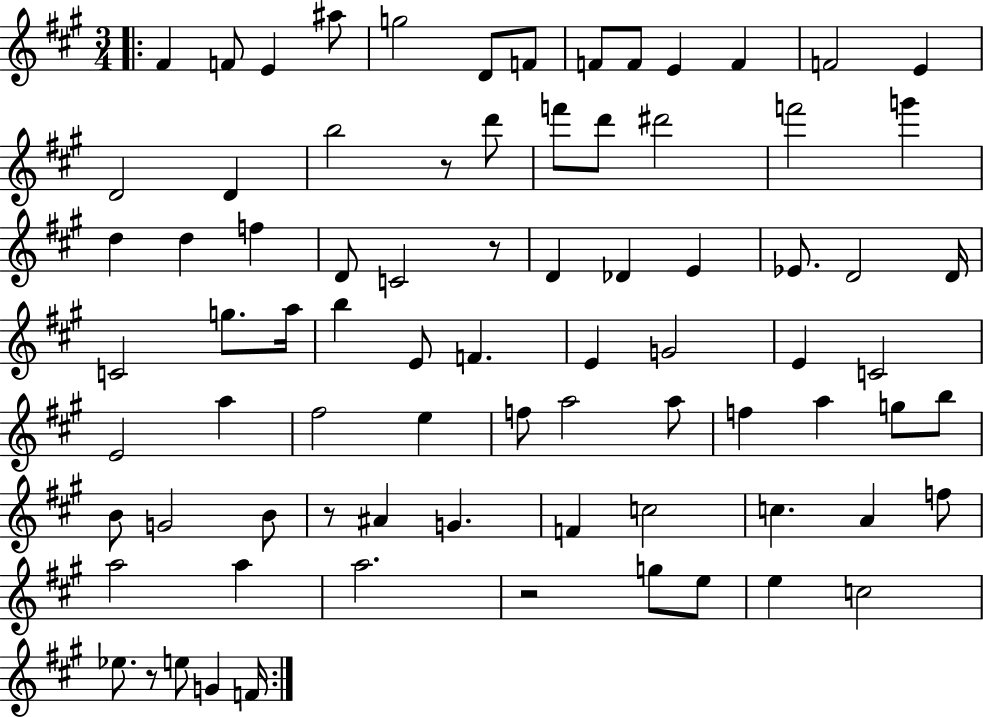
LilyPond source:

{
  \clef treble
  \numericTimeSignature
  \time 3/4
  \key a \major
  \repeat volta 2 { \bar ".|:" fis'4 f'8 e'4 ais''8 | g''2 d'8 f'8 | f'8 f'8 e'4 f'4 | f'2 e'4 | \break d'2 d'4 | b''2 r8 d'''8 | f'''8 d'''8 dis'''2 | f'''2 g'''4 | \break d''4 d''4 f''4 | d'8 c'2 r8 | d'4 des'4 e'4 | ees'8. d'2 d'16 | \break c'2 g''8. a''16 | b''4 e'8 f'4. | e'4 g'2 | e'4 c'2 | \break e'2 a''4 | fis''2 e''4 | f''8 a''2 a''8 | f''4 a''4 g''8 b''8 | \break b'8 g'2 b'8 | r8 ais'4 g'4. | f'4 c''2 | c''4. a'4 f''8 | \break a''2 a''4 | a''2. | r2 g''8 e''8 | e''4 c''2 | \break ees''8. r8 e''8 g'4 f'16 | }
}